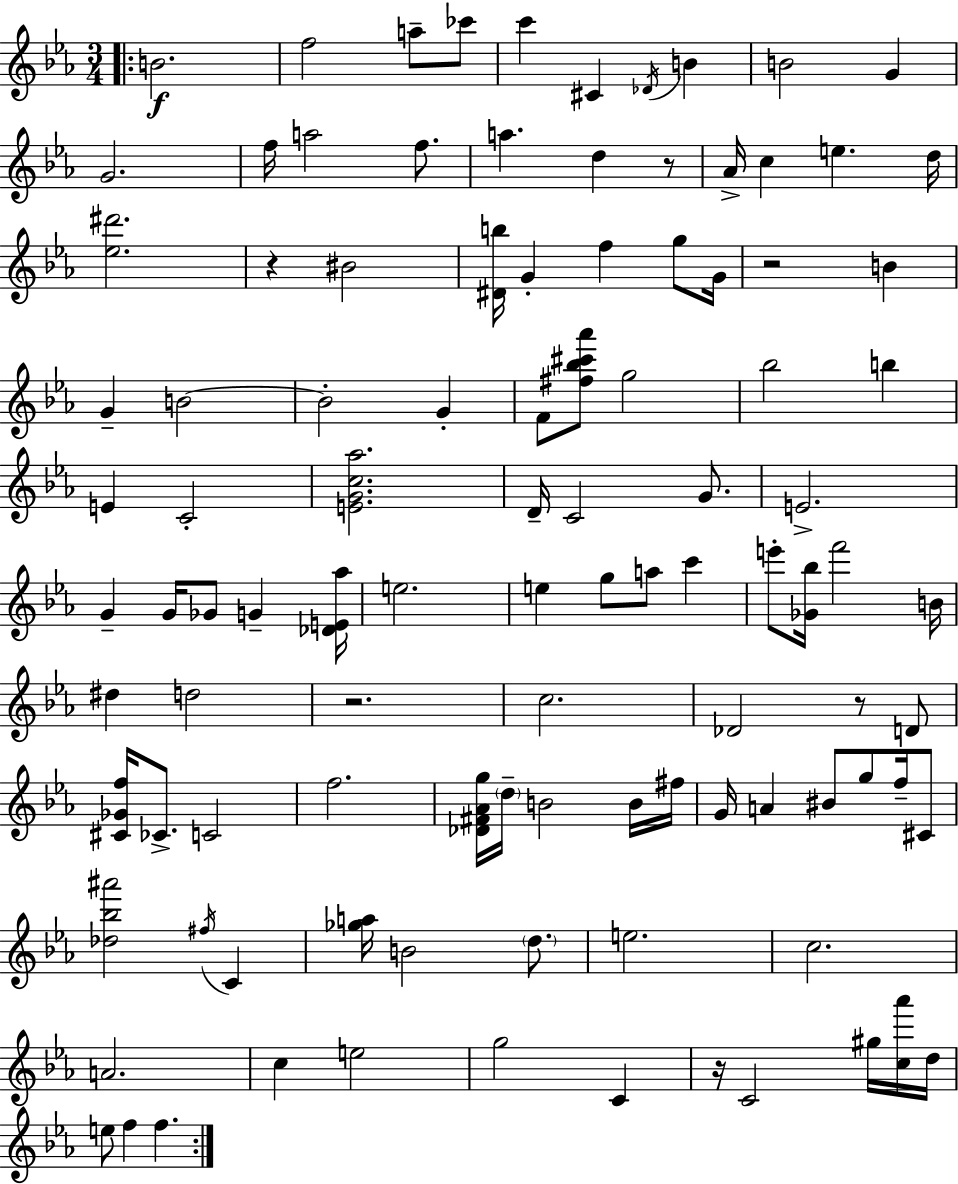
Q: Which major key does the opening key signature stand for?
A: Eb major